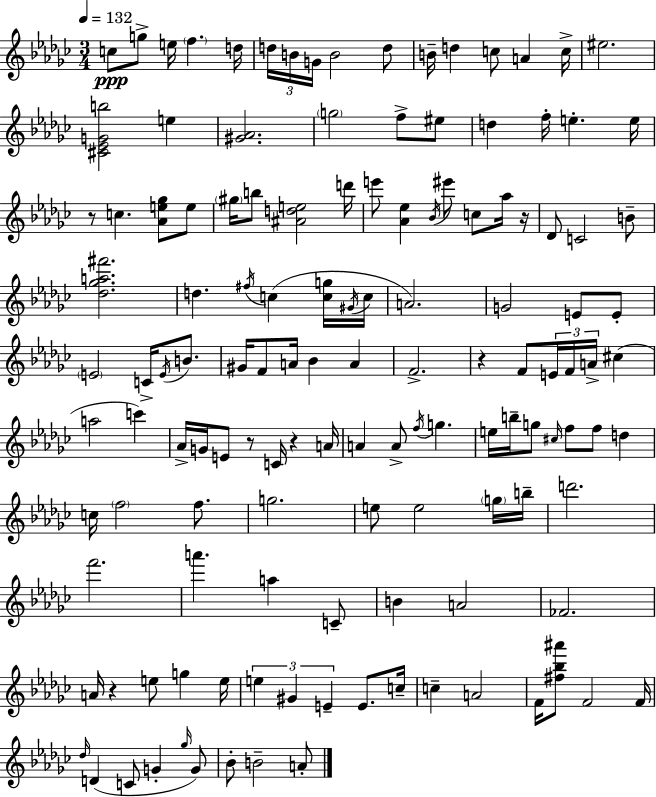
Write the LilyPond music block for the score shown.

{
  \clef treble
  \numericTimeSignature
  \time 3/4
  \key ees \minor
  \tempo 4 = 132
  c''8\ppp g''8-> e''16 \parenthesize f''4. d''16 | \tuplet 3/2 { d''16 b'16 g'16 } b'2 d''8 | b'16-- d''4 c''8 a'4 c''16-> | eis''2. | \break <cis' ees' g' b''>2 e''4 | <gis' aes'>2. | \parenthesize g''2 f''8-> eis''8 | d''4 f''16-. e''4.-. e''16 | \break r8 c''4. <aes' e'' ges''>8 e''8 | \parenthesize gis''16 b''8 <ais' d'' e''>2 d'''16 | e'''8 <aes' ees''>4 \acciaccatura { bes'16 } eis'''8 c''8 aes''16 r16 | des'8 c'2 b'8-- | \break <des'' ges'' a'' fis'''>2. | d''4. \acciaccatura { fis''16 } c''4( <c'' g''>16 \acciaccatura { gis'16 } c''16 | a'2.) | g'2 e'8 e'8-. | \break \parenthesize e'2 c'16-> \acciaccatura { e'16 } b'8. | gis'16 f'8 a'16 bes'4 a'4 | f'2.-> | r4 f'8 \tuplet 3/2 { e'16 f'16 a'16-> } cis''4( | \break a''2 c'''4) | aes'16-> g'16 e'8 r8 c'16 r4 a'16 | a'4 a'8-> \acciaccatura { f''16 } g''4. | e''16 b''16-- g''8 \grace { cis''16 } f''8 f''8 d''4 | \break c''16 \parenthesize f''2 f''8. | g''2. | e''8 e''2 \parenthesize g''16 b''16-- | d'''2. | \break f'''2. | a'''4. a''4 c'8-- | b'4 a'2 | fes'2. | \break a'16 r4 e''8 g''4 e''16 | \tuplet 3/2 { e''4 gis'4 e'4-- } e'8. c''16-- | c''4-- a'2 | f'16 <fis'' bes'' ais'''>8 f'2 f'16 | \break \grace { des''16 } d'4( c'8 g'4-. \grace { ges''16 } g'8) | bes'8-. b'2-- a'8-. | \bar "|."
}